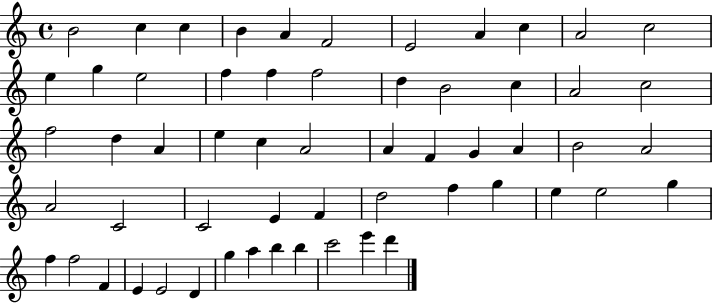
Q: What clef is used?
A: treble